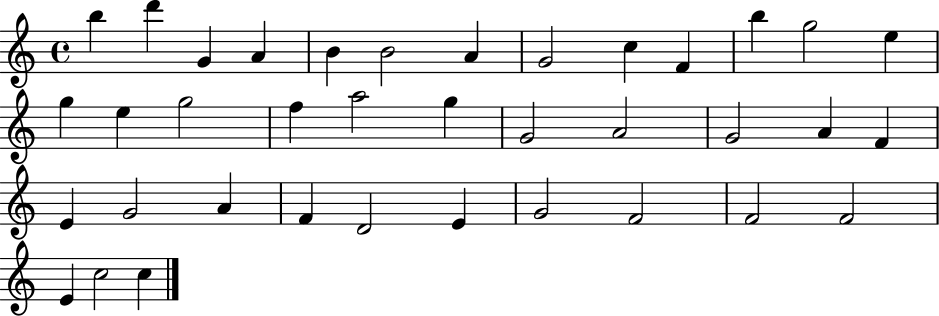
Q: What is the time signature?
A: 4/4